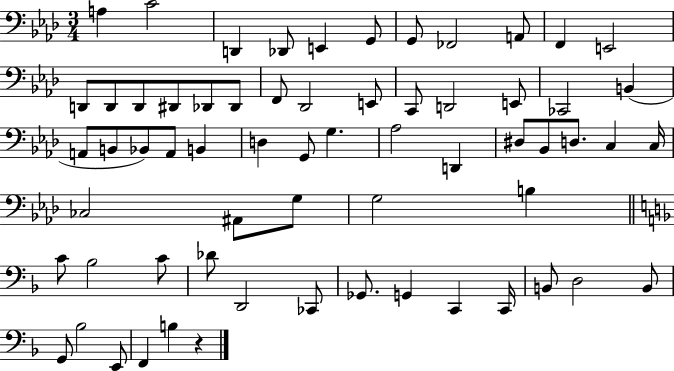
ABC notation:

X:1
T:
M:3/4
L:1/8
K:Ab clef=bass
=A,2 C4 | =D,,2 _D,, =E,,2 G,, | G,, _F,,4 =A,, | F,,2 =E,,4 |
=D,, =D,, =D,, ^D,, _D,, _D,, | F,, D,,4 =E,, | C,, =D,,4 =E,, | _C,,4 (=B,,2 |
=A,, =B,, _B,,) =A,, =B,,2 | =D,2 G,, G,3 | A,4 =D,,2 | ^D, B,, =D,3/2 C,2 C,/2 |
_C,4 ^A,, G, | G,4 =B,2 ||
K:F clef=bass
C B,4 C | _D =D,,4 _C,, | _G,,3/2 =G,,2 C,,2 C,,/2 | =B,, D,4 =B,, |
G,, B,4 E,, | F,,2 =B,2 z2 |]